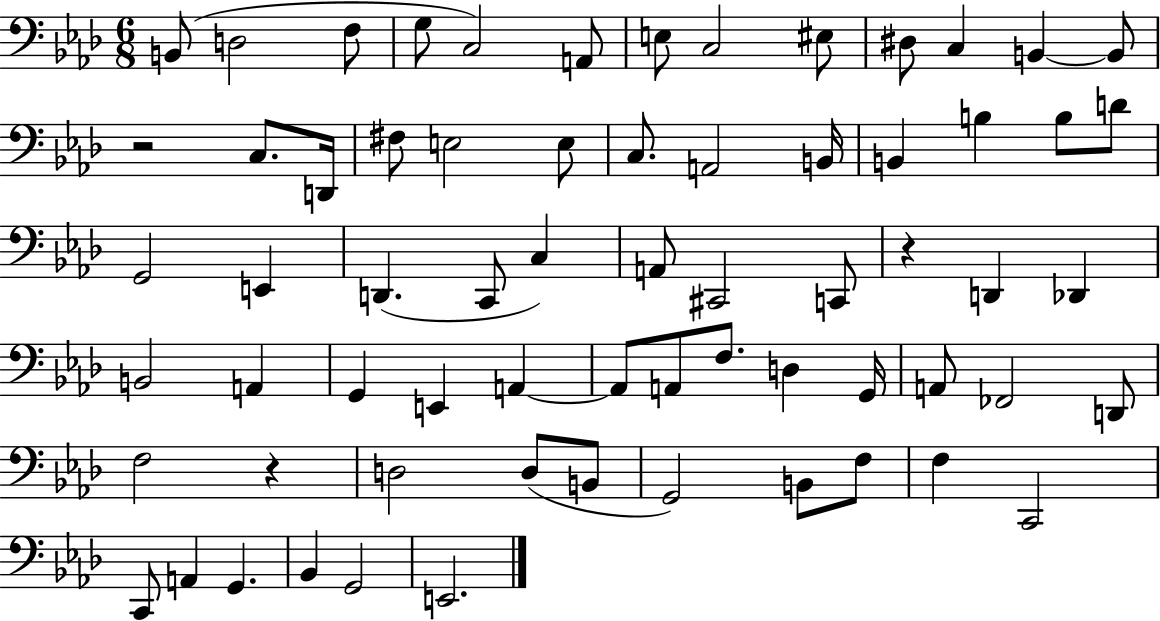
B2/e D3/h F3/e G3/e C3/h A2/e E3/e C3/h E#3/e D#3/e C3/q B2/q B2/e R/h C3/e. D2/s F#3/e E3/h E3/e C3/e. A2/h B2/s B2/q B3/q B3/e D4/e G2/h E2/q D2/q. C2/e C3/q A2/e C#2/h C2/e R/q D2/q Db2/q B2/h A2/q G2/q E2/q A2/q A2/e A2/e F3/e. D3/q G2/s A2/e Fb2/h D2/e F3/h R/q D3/h D3/e B2/e G2/h B2/e F3/e F3/q C2/h C2/e A2/q G2/q. Bb2/q G2/h E2/h.